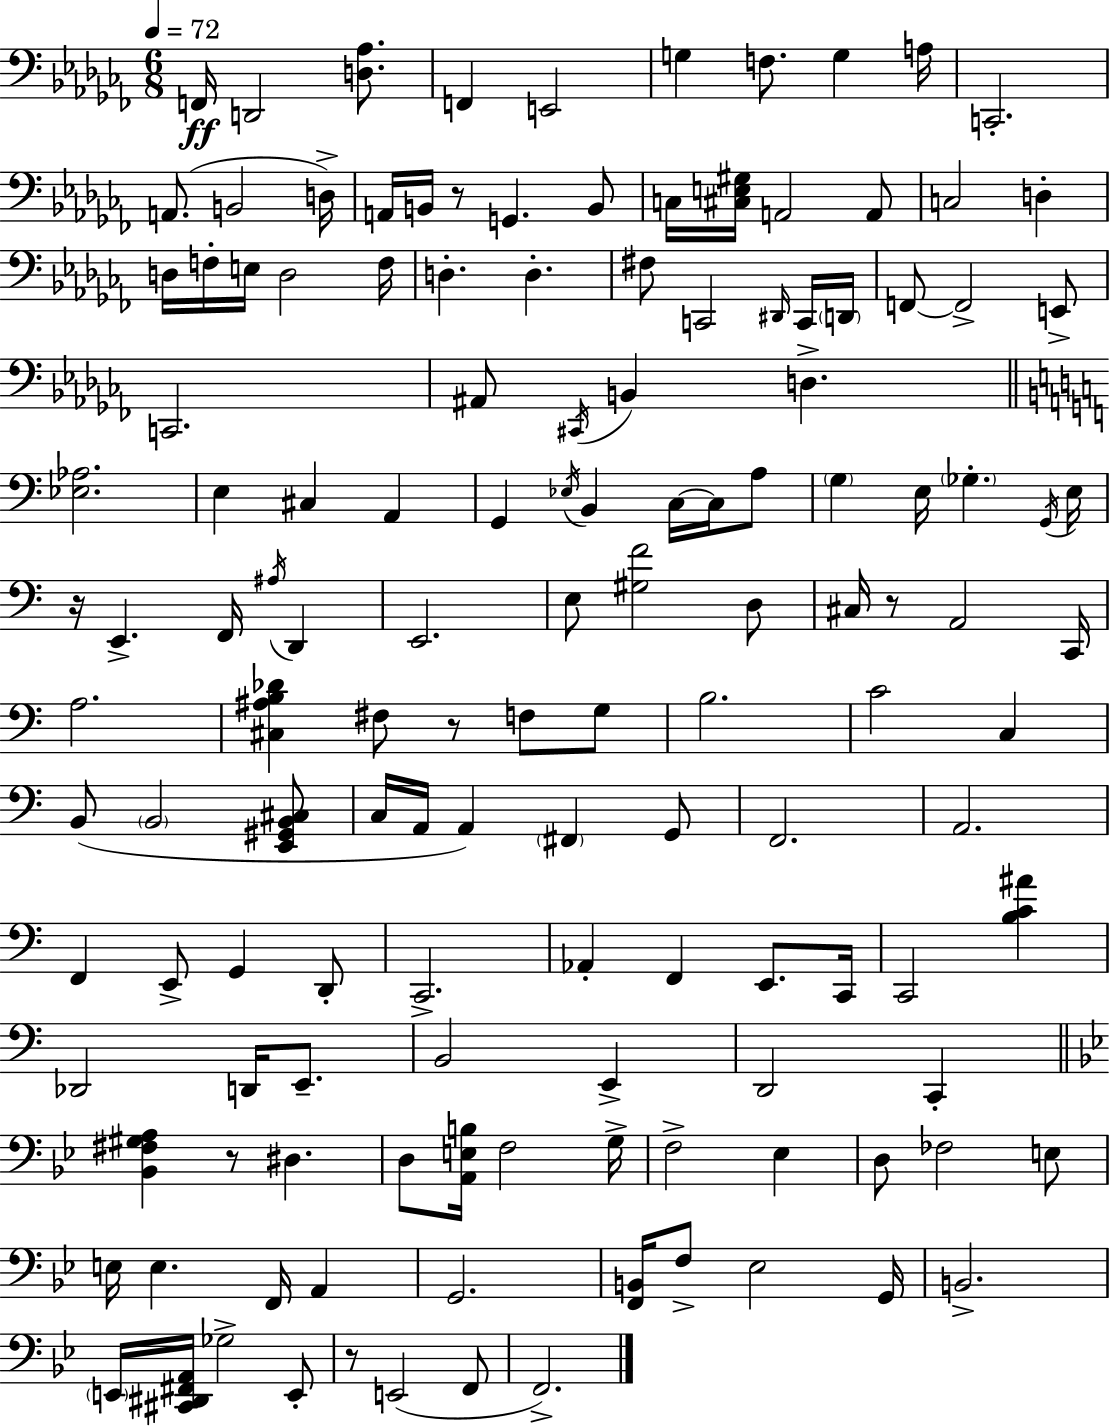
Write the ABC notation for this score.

X:1
T:
M:6/8
L:1/8
Q:1/4=72
K:Abm clef=bass
!ff!=F,,/2 =D,,4 [=D,A,]3/2 | =F,,2 =E,,4 | =G,2 =F,3/2 =G,2 =A,/2 | .=C,,6 |
(=A,,3/2 =B,,4 !accent!=D,/2) | =A,,/2 =B,,/2 z =G,,3 =B,, | =C,/2 [^C,=E,^G,]/2 =A,,4 =A,, | =C,4 .=D,2 |
=D,/2 .=F,/2 =E,/2 =D,4 =F,/2 | .=D,3 .=D,3 | ^F, =C,,4 {^D,,/2} =C,,/2 =D,,/2 | =F,,- !accent!=F,,4 !accent!=E,, |
=C,,6 | ^A,, {/^C,,/2} =B,,2 !accent!=D,3 ||
K:C clef=bass
[_E,_A,]6 | E,2 ^C,2 A,,2 | G,,2 {/_E,/2} B,,2 C,/2- C,/2 A, | G,2 E,/2 ._G,3 {/=G,,/2} E,/2 |
z/2 !accent!E,,3 F,,/2 {/^A,/2} D,,2 | E,,6 | E, [^G,F]4 D, | ^C,/2 z A,,4 =C,,/2 |
A,6 | [^C,^A,B,_D]2 ^F, z =F, G, | B,6 | C4 C,2 |
(B,, B,,4 [E,,^G,,B,,^C,] | C,/2 A,,/2 A,,2) ^F,,2 G,, | F,,6 | A,,6 |
F,,2 !accent!E,, G,,2 .D,, | !accent!C,,6 | ._A,,2 F,,2 E,,3/2 C,,/2 | C,,4 [B,C^A]2 |
_D,,4 =D,,/2 !tenuto!E,,3/2 | B,,4 !accent!E,,2 | D,,4 .C,,2 ||
K:Bb clef=bass
[B,,^F,^G,A,]2 z ^D,3 | D, [A,,=E,=B,]/2 F,4 !accent!G,/2 | !accent!F,4 E,2 | D, _F,4 =E, |
=E,/2 =E,3 F,,/2 A,,2 | G,,6 | [F,,=B,,]/2 !accent!F, E,4 G,,/2 | !accent!=B,,6 |
=E,,/2 [^C,,^D,,^F,,A,,]/2 !accent!_G,4 .=E,, | z (=E,,4 F,, | !accent!F,,6) |]